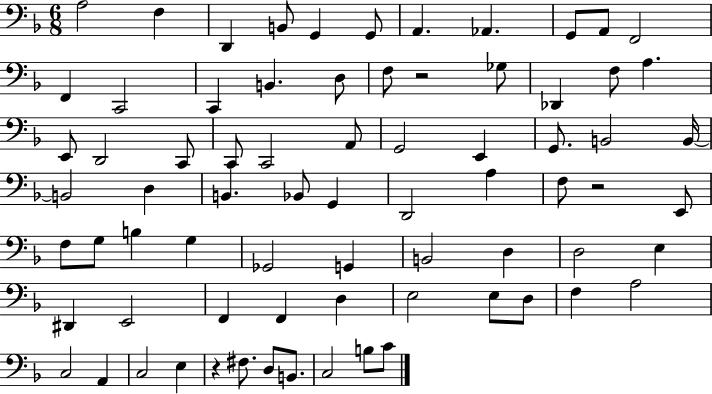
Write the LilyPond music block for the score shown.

{
  \clef bass
  \numericTimeSignature
  \time 6/8
  \key f \major
  a2 f4 | d,4 b,8 g,4 g,8 | a,4. aes,4. | g,8 a,8 f,2 | \break f,4 c,2 | c,4 b,4. d8 | f8 r2 ges8 | des,4 f8 a4. | \break e,8 d,2 c,8 | c,8 c,2 a,8 | g,2 e,4 | g,8. b,2 b,16~ | \break b,2 d4 | b,4. bes,8 g,4 | d,2 a4 | f8 r2 e,8 | \break f8 g8 b4 g4 | ges,2 g,4 | b,2 d4 | d2 e4 | \break dis,4 e,2 | f,4 f,4 d4 | e2 e8 d8 | f4 a2 | \break c2 a,4 | c2 e4 | r4 fis8. d8 b,8. | c2 b8 c'8 | \break \bar "|."
}